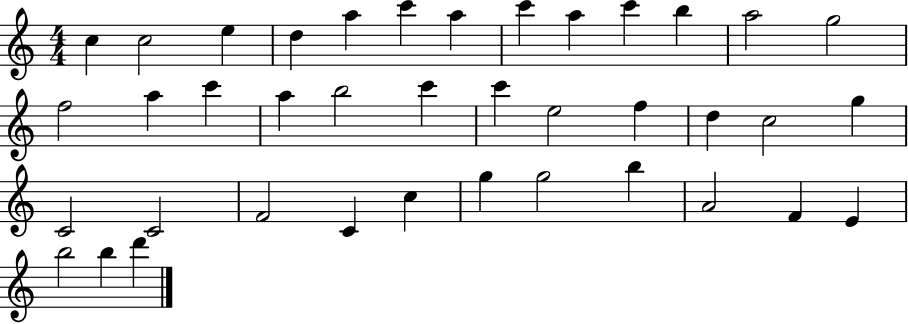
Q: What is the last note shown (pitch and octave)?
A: D6